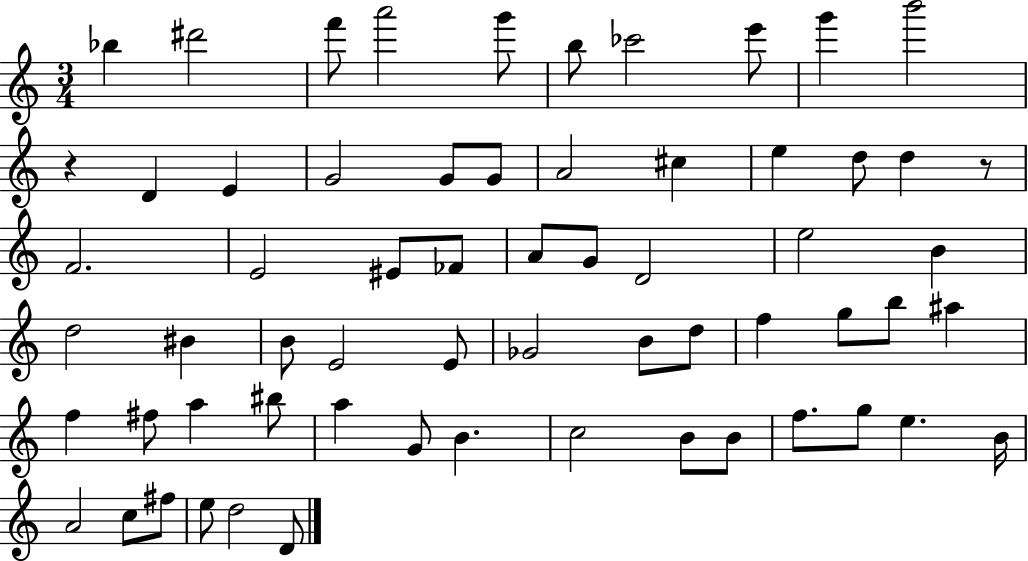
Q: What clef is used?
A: treble